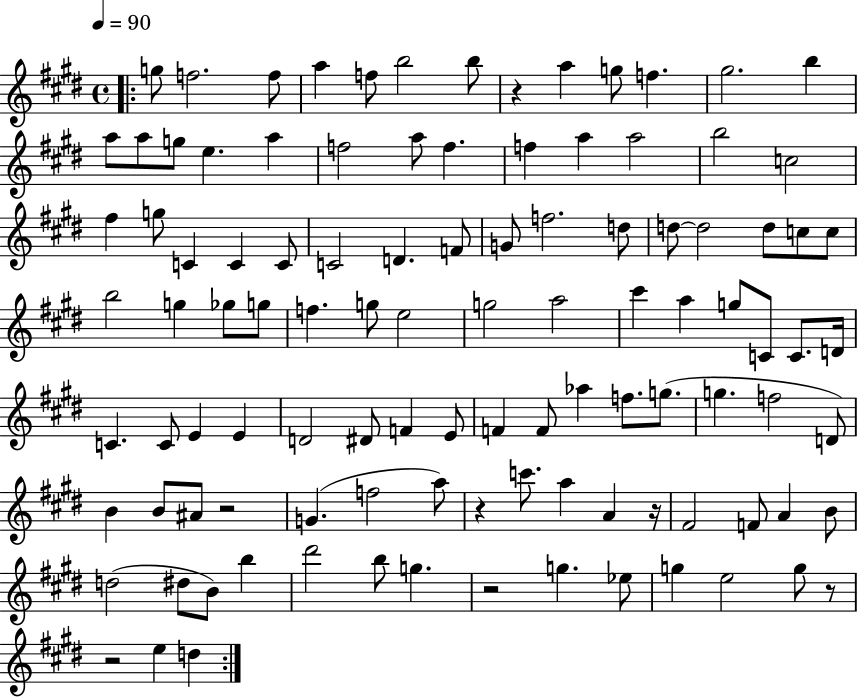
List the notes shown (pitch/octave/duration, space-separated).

G5/e F5/h. F5/e A5/q F5/e B5/h B5/e R/q A5/q G5/e F5/q. G#5/h. B5/q A5/e A5/e G5/e E5/q. A5/q F5/h A5/e F5/q. F5/q A5/q A5/h B5/h C5/h F#5/q G5/e C4/q C4/q C4/e C4/h D4/q. F4/e G4/e F5/h. D5/e D5/e D5/h D5/e C5/e C5/e B5/h G5/q Gb5/e G5/e F5/q. G5/e E5/h G5/h A5/h C#6/q A5/q G5/e C4/e C4/e. D4/s C4/q. C4/e E4/q E4/q D4/h D#4/e F4/q E4/e F4/q F4/e Ab5/q F5/e. G5/e. G5/q. F5/h D4/e B4/q B4/e A#4/e R/h G4/q. F5/h A5/e R/q C6/e. A5/q A4/q R/s F#4/h F4/e A4/q B4/e D5/h D#5/e B4/e B5/q D#6/h B5/e G5/q. R/h G5/q. Eb5/e G5/q E5/h G5/e R/e R/h E5/q D5/q